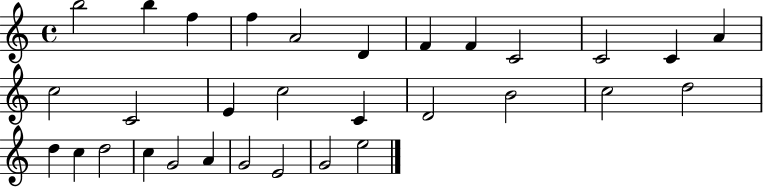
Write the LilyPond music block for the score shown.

{
  \clef treble
  \time 4/4
  \defaultTimeSignature
  \key c \major
  b''2 b''4 f''4 | f''4 a'2 d'4 | f'4 f'4 c'2 | c'2 c'4 a'4 | \break c''2 c'2 | e'4 c''2 c'4 | d'2 b'2 | c''2 d''2 | \break d''4 c''4 d''2 | c''4 g'2 a'4 | g'2 e'2 | g'2 e''2 | \break \bar "|."
}